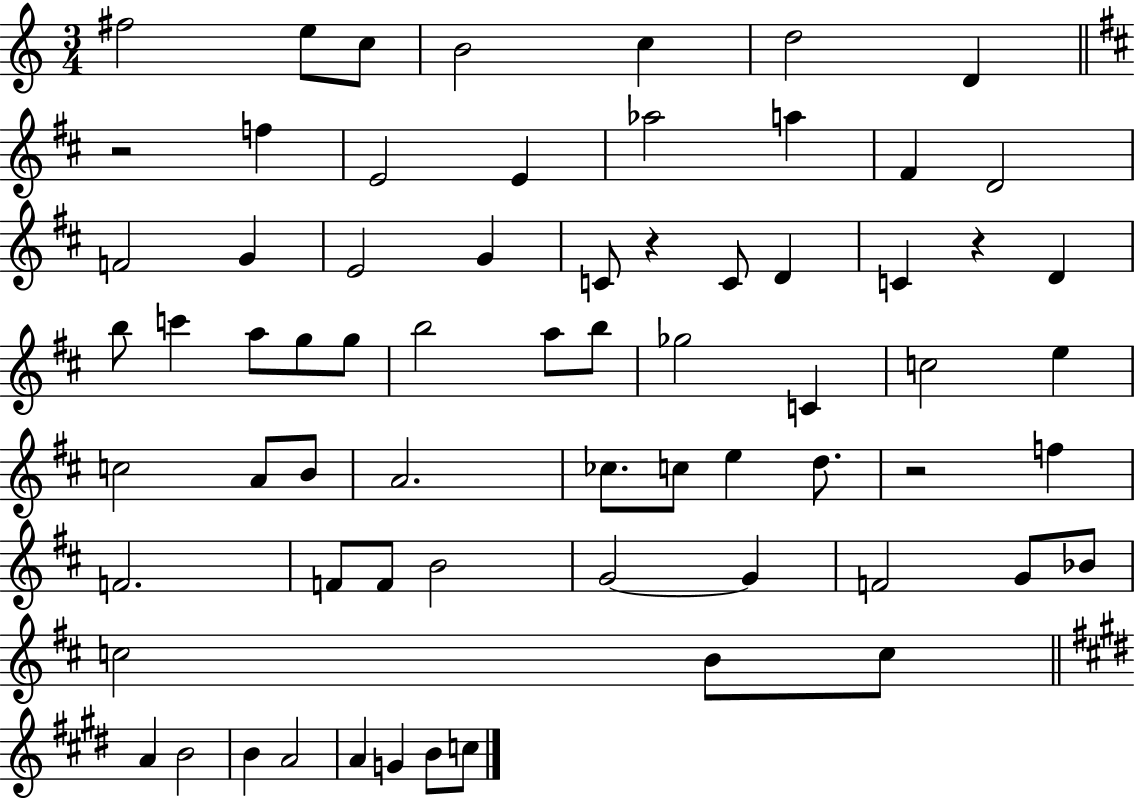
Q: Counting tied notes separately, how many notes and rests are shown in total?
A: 68